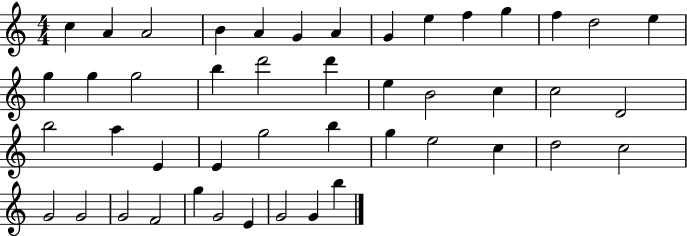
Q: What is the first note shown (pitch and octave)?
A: C5